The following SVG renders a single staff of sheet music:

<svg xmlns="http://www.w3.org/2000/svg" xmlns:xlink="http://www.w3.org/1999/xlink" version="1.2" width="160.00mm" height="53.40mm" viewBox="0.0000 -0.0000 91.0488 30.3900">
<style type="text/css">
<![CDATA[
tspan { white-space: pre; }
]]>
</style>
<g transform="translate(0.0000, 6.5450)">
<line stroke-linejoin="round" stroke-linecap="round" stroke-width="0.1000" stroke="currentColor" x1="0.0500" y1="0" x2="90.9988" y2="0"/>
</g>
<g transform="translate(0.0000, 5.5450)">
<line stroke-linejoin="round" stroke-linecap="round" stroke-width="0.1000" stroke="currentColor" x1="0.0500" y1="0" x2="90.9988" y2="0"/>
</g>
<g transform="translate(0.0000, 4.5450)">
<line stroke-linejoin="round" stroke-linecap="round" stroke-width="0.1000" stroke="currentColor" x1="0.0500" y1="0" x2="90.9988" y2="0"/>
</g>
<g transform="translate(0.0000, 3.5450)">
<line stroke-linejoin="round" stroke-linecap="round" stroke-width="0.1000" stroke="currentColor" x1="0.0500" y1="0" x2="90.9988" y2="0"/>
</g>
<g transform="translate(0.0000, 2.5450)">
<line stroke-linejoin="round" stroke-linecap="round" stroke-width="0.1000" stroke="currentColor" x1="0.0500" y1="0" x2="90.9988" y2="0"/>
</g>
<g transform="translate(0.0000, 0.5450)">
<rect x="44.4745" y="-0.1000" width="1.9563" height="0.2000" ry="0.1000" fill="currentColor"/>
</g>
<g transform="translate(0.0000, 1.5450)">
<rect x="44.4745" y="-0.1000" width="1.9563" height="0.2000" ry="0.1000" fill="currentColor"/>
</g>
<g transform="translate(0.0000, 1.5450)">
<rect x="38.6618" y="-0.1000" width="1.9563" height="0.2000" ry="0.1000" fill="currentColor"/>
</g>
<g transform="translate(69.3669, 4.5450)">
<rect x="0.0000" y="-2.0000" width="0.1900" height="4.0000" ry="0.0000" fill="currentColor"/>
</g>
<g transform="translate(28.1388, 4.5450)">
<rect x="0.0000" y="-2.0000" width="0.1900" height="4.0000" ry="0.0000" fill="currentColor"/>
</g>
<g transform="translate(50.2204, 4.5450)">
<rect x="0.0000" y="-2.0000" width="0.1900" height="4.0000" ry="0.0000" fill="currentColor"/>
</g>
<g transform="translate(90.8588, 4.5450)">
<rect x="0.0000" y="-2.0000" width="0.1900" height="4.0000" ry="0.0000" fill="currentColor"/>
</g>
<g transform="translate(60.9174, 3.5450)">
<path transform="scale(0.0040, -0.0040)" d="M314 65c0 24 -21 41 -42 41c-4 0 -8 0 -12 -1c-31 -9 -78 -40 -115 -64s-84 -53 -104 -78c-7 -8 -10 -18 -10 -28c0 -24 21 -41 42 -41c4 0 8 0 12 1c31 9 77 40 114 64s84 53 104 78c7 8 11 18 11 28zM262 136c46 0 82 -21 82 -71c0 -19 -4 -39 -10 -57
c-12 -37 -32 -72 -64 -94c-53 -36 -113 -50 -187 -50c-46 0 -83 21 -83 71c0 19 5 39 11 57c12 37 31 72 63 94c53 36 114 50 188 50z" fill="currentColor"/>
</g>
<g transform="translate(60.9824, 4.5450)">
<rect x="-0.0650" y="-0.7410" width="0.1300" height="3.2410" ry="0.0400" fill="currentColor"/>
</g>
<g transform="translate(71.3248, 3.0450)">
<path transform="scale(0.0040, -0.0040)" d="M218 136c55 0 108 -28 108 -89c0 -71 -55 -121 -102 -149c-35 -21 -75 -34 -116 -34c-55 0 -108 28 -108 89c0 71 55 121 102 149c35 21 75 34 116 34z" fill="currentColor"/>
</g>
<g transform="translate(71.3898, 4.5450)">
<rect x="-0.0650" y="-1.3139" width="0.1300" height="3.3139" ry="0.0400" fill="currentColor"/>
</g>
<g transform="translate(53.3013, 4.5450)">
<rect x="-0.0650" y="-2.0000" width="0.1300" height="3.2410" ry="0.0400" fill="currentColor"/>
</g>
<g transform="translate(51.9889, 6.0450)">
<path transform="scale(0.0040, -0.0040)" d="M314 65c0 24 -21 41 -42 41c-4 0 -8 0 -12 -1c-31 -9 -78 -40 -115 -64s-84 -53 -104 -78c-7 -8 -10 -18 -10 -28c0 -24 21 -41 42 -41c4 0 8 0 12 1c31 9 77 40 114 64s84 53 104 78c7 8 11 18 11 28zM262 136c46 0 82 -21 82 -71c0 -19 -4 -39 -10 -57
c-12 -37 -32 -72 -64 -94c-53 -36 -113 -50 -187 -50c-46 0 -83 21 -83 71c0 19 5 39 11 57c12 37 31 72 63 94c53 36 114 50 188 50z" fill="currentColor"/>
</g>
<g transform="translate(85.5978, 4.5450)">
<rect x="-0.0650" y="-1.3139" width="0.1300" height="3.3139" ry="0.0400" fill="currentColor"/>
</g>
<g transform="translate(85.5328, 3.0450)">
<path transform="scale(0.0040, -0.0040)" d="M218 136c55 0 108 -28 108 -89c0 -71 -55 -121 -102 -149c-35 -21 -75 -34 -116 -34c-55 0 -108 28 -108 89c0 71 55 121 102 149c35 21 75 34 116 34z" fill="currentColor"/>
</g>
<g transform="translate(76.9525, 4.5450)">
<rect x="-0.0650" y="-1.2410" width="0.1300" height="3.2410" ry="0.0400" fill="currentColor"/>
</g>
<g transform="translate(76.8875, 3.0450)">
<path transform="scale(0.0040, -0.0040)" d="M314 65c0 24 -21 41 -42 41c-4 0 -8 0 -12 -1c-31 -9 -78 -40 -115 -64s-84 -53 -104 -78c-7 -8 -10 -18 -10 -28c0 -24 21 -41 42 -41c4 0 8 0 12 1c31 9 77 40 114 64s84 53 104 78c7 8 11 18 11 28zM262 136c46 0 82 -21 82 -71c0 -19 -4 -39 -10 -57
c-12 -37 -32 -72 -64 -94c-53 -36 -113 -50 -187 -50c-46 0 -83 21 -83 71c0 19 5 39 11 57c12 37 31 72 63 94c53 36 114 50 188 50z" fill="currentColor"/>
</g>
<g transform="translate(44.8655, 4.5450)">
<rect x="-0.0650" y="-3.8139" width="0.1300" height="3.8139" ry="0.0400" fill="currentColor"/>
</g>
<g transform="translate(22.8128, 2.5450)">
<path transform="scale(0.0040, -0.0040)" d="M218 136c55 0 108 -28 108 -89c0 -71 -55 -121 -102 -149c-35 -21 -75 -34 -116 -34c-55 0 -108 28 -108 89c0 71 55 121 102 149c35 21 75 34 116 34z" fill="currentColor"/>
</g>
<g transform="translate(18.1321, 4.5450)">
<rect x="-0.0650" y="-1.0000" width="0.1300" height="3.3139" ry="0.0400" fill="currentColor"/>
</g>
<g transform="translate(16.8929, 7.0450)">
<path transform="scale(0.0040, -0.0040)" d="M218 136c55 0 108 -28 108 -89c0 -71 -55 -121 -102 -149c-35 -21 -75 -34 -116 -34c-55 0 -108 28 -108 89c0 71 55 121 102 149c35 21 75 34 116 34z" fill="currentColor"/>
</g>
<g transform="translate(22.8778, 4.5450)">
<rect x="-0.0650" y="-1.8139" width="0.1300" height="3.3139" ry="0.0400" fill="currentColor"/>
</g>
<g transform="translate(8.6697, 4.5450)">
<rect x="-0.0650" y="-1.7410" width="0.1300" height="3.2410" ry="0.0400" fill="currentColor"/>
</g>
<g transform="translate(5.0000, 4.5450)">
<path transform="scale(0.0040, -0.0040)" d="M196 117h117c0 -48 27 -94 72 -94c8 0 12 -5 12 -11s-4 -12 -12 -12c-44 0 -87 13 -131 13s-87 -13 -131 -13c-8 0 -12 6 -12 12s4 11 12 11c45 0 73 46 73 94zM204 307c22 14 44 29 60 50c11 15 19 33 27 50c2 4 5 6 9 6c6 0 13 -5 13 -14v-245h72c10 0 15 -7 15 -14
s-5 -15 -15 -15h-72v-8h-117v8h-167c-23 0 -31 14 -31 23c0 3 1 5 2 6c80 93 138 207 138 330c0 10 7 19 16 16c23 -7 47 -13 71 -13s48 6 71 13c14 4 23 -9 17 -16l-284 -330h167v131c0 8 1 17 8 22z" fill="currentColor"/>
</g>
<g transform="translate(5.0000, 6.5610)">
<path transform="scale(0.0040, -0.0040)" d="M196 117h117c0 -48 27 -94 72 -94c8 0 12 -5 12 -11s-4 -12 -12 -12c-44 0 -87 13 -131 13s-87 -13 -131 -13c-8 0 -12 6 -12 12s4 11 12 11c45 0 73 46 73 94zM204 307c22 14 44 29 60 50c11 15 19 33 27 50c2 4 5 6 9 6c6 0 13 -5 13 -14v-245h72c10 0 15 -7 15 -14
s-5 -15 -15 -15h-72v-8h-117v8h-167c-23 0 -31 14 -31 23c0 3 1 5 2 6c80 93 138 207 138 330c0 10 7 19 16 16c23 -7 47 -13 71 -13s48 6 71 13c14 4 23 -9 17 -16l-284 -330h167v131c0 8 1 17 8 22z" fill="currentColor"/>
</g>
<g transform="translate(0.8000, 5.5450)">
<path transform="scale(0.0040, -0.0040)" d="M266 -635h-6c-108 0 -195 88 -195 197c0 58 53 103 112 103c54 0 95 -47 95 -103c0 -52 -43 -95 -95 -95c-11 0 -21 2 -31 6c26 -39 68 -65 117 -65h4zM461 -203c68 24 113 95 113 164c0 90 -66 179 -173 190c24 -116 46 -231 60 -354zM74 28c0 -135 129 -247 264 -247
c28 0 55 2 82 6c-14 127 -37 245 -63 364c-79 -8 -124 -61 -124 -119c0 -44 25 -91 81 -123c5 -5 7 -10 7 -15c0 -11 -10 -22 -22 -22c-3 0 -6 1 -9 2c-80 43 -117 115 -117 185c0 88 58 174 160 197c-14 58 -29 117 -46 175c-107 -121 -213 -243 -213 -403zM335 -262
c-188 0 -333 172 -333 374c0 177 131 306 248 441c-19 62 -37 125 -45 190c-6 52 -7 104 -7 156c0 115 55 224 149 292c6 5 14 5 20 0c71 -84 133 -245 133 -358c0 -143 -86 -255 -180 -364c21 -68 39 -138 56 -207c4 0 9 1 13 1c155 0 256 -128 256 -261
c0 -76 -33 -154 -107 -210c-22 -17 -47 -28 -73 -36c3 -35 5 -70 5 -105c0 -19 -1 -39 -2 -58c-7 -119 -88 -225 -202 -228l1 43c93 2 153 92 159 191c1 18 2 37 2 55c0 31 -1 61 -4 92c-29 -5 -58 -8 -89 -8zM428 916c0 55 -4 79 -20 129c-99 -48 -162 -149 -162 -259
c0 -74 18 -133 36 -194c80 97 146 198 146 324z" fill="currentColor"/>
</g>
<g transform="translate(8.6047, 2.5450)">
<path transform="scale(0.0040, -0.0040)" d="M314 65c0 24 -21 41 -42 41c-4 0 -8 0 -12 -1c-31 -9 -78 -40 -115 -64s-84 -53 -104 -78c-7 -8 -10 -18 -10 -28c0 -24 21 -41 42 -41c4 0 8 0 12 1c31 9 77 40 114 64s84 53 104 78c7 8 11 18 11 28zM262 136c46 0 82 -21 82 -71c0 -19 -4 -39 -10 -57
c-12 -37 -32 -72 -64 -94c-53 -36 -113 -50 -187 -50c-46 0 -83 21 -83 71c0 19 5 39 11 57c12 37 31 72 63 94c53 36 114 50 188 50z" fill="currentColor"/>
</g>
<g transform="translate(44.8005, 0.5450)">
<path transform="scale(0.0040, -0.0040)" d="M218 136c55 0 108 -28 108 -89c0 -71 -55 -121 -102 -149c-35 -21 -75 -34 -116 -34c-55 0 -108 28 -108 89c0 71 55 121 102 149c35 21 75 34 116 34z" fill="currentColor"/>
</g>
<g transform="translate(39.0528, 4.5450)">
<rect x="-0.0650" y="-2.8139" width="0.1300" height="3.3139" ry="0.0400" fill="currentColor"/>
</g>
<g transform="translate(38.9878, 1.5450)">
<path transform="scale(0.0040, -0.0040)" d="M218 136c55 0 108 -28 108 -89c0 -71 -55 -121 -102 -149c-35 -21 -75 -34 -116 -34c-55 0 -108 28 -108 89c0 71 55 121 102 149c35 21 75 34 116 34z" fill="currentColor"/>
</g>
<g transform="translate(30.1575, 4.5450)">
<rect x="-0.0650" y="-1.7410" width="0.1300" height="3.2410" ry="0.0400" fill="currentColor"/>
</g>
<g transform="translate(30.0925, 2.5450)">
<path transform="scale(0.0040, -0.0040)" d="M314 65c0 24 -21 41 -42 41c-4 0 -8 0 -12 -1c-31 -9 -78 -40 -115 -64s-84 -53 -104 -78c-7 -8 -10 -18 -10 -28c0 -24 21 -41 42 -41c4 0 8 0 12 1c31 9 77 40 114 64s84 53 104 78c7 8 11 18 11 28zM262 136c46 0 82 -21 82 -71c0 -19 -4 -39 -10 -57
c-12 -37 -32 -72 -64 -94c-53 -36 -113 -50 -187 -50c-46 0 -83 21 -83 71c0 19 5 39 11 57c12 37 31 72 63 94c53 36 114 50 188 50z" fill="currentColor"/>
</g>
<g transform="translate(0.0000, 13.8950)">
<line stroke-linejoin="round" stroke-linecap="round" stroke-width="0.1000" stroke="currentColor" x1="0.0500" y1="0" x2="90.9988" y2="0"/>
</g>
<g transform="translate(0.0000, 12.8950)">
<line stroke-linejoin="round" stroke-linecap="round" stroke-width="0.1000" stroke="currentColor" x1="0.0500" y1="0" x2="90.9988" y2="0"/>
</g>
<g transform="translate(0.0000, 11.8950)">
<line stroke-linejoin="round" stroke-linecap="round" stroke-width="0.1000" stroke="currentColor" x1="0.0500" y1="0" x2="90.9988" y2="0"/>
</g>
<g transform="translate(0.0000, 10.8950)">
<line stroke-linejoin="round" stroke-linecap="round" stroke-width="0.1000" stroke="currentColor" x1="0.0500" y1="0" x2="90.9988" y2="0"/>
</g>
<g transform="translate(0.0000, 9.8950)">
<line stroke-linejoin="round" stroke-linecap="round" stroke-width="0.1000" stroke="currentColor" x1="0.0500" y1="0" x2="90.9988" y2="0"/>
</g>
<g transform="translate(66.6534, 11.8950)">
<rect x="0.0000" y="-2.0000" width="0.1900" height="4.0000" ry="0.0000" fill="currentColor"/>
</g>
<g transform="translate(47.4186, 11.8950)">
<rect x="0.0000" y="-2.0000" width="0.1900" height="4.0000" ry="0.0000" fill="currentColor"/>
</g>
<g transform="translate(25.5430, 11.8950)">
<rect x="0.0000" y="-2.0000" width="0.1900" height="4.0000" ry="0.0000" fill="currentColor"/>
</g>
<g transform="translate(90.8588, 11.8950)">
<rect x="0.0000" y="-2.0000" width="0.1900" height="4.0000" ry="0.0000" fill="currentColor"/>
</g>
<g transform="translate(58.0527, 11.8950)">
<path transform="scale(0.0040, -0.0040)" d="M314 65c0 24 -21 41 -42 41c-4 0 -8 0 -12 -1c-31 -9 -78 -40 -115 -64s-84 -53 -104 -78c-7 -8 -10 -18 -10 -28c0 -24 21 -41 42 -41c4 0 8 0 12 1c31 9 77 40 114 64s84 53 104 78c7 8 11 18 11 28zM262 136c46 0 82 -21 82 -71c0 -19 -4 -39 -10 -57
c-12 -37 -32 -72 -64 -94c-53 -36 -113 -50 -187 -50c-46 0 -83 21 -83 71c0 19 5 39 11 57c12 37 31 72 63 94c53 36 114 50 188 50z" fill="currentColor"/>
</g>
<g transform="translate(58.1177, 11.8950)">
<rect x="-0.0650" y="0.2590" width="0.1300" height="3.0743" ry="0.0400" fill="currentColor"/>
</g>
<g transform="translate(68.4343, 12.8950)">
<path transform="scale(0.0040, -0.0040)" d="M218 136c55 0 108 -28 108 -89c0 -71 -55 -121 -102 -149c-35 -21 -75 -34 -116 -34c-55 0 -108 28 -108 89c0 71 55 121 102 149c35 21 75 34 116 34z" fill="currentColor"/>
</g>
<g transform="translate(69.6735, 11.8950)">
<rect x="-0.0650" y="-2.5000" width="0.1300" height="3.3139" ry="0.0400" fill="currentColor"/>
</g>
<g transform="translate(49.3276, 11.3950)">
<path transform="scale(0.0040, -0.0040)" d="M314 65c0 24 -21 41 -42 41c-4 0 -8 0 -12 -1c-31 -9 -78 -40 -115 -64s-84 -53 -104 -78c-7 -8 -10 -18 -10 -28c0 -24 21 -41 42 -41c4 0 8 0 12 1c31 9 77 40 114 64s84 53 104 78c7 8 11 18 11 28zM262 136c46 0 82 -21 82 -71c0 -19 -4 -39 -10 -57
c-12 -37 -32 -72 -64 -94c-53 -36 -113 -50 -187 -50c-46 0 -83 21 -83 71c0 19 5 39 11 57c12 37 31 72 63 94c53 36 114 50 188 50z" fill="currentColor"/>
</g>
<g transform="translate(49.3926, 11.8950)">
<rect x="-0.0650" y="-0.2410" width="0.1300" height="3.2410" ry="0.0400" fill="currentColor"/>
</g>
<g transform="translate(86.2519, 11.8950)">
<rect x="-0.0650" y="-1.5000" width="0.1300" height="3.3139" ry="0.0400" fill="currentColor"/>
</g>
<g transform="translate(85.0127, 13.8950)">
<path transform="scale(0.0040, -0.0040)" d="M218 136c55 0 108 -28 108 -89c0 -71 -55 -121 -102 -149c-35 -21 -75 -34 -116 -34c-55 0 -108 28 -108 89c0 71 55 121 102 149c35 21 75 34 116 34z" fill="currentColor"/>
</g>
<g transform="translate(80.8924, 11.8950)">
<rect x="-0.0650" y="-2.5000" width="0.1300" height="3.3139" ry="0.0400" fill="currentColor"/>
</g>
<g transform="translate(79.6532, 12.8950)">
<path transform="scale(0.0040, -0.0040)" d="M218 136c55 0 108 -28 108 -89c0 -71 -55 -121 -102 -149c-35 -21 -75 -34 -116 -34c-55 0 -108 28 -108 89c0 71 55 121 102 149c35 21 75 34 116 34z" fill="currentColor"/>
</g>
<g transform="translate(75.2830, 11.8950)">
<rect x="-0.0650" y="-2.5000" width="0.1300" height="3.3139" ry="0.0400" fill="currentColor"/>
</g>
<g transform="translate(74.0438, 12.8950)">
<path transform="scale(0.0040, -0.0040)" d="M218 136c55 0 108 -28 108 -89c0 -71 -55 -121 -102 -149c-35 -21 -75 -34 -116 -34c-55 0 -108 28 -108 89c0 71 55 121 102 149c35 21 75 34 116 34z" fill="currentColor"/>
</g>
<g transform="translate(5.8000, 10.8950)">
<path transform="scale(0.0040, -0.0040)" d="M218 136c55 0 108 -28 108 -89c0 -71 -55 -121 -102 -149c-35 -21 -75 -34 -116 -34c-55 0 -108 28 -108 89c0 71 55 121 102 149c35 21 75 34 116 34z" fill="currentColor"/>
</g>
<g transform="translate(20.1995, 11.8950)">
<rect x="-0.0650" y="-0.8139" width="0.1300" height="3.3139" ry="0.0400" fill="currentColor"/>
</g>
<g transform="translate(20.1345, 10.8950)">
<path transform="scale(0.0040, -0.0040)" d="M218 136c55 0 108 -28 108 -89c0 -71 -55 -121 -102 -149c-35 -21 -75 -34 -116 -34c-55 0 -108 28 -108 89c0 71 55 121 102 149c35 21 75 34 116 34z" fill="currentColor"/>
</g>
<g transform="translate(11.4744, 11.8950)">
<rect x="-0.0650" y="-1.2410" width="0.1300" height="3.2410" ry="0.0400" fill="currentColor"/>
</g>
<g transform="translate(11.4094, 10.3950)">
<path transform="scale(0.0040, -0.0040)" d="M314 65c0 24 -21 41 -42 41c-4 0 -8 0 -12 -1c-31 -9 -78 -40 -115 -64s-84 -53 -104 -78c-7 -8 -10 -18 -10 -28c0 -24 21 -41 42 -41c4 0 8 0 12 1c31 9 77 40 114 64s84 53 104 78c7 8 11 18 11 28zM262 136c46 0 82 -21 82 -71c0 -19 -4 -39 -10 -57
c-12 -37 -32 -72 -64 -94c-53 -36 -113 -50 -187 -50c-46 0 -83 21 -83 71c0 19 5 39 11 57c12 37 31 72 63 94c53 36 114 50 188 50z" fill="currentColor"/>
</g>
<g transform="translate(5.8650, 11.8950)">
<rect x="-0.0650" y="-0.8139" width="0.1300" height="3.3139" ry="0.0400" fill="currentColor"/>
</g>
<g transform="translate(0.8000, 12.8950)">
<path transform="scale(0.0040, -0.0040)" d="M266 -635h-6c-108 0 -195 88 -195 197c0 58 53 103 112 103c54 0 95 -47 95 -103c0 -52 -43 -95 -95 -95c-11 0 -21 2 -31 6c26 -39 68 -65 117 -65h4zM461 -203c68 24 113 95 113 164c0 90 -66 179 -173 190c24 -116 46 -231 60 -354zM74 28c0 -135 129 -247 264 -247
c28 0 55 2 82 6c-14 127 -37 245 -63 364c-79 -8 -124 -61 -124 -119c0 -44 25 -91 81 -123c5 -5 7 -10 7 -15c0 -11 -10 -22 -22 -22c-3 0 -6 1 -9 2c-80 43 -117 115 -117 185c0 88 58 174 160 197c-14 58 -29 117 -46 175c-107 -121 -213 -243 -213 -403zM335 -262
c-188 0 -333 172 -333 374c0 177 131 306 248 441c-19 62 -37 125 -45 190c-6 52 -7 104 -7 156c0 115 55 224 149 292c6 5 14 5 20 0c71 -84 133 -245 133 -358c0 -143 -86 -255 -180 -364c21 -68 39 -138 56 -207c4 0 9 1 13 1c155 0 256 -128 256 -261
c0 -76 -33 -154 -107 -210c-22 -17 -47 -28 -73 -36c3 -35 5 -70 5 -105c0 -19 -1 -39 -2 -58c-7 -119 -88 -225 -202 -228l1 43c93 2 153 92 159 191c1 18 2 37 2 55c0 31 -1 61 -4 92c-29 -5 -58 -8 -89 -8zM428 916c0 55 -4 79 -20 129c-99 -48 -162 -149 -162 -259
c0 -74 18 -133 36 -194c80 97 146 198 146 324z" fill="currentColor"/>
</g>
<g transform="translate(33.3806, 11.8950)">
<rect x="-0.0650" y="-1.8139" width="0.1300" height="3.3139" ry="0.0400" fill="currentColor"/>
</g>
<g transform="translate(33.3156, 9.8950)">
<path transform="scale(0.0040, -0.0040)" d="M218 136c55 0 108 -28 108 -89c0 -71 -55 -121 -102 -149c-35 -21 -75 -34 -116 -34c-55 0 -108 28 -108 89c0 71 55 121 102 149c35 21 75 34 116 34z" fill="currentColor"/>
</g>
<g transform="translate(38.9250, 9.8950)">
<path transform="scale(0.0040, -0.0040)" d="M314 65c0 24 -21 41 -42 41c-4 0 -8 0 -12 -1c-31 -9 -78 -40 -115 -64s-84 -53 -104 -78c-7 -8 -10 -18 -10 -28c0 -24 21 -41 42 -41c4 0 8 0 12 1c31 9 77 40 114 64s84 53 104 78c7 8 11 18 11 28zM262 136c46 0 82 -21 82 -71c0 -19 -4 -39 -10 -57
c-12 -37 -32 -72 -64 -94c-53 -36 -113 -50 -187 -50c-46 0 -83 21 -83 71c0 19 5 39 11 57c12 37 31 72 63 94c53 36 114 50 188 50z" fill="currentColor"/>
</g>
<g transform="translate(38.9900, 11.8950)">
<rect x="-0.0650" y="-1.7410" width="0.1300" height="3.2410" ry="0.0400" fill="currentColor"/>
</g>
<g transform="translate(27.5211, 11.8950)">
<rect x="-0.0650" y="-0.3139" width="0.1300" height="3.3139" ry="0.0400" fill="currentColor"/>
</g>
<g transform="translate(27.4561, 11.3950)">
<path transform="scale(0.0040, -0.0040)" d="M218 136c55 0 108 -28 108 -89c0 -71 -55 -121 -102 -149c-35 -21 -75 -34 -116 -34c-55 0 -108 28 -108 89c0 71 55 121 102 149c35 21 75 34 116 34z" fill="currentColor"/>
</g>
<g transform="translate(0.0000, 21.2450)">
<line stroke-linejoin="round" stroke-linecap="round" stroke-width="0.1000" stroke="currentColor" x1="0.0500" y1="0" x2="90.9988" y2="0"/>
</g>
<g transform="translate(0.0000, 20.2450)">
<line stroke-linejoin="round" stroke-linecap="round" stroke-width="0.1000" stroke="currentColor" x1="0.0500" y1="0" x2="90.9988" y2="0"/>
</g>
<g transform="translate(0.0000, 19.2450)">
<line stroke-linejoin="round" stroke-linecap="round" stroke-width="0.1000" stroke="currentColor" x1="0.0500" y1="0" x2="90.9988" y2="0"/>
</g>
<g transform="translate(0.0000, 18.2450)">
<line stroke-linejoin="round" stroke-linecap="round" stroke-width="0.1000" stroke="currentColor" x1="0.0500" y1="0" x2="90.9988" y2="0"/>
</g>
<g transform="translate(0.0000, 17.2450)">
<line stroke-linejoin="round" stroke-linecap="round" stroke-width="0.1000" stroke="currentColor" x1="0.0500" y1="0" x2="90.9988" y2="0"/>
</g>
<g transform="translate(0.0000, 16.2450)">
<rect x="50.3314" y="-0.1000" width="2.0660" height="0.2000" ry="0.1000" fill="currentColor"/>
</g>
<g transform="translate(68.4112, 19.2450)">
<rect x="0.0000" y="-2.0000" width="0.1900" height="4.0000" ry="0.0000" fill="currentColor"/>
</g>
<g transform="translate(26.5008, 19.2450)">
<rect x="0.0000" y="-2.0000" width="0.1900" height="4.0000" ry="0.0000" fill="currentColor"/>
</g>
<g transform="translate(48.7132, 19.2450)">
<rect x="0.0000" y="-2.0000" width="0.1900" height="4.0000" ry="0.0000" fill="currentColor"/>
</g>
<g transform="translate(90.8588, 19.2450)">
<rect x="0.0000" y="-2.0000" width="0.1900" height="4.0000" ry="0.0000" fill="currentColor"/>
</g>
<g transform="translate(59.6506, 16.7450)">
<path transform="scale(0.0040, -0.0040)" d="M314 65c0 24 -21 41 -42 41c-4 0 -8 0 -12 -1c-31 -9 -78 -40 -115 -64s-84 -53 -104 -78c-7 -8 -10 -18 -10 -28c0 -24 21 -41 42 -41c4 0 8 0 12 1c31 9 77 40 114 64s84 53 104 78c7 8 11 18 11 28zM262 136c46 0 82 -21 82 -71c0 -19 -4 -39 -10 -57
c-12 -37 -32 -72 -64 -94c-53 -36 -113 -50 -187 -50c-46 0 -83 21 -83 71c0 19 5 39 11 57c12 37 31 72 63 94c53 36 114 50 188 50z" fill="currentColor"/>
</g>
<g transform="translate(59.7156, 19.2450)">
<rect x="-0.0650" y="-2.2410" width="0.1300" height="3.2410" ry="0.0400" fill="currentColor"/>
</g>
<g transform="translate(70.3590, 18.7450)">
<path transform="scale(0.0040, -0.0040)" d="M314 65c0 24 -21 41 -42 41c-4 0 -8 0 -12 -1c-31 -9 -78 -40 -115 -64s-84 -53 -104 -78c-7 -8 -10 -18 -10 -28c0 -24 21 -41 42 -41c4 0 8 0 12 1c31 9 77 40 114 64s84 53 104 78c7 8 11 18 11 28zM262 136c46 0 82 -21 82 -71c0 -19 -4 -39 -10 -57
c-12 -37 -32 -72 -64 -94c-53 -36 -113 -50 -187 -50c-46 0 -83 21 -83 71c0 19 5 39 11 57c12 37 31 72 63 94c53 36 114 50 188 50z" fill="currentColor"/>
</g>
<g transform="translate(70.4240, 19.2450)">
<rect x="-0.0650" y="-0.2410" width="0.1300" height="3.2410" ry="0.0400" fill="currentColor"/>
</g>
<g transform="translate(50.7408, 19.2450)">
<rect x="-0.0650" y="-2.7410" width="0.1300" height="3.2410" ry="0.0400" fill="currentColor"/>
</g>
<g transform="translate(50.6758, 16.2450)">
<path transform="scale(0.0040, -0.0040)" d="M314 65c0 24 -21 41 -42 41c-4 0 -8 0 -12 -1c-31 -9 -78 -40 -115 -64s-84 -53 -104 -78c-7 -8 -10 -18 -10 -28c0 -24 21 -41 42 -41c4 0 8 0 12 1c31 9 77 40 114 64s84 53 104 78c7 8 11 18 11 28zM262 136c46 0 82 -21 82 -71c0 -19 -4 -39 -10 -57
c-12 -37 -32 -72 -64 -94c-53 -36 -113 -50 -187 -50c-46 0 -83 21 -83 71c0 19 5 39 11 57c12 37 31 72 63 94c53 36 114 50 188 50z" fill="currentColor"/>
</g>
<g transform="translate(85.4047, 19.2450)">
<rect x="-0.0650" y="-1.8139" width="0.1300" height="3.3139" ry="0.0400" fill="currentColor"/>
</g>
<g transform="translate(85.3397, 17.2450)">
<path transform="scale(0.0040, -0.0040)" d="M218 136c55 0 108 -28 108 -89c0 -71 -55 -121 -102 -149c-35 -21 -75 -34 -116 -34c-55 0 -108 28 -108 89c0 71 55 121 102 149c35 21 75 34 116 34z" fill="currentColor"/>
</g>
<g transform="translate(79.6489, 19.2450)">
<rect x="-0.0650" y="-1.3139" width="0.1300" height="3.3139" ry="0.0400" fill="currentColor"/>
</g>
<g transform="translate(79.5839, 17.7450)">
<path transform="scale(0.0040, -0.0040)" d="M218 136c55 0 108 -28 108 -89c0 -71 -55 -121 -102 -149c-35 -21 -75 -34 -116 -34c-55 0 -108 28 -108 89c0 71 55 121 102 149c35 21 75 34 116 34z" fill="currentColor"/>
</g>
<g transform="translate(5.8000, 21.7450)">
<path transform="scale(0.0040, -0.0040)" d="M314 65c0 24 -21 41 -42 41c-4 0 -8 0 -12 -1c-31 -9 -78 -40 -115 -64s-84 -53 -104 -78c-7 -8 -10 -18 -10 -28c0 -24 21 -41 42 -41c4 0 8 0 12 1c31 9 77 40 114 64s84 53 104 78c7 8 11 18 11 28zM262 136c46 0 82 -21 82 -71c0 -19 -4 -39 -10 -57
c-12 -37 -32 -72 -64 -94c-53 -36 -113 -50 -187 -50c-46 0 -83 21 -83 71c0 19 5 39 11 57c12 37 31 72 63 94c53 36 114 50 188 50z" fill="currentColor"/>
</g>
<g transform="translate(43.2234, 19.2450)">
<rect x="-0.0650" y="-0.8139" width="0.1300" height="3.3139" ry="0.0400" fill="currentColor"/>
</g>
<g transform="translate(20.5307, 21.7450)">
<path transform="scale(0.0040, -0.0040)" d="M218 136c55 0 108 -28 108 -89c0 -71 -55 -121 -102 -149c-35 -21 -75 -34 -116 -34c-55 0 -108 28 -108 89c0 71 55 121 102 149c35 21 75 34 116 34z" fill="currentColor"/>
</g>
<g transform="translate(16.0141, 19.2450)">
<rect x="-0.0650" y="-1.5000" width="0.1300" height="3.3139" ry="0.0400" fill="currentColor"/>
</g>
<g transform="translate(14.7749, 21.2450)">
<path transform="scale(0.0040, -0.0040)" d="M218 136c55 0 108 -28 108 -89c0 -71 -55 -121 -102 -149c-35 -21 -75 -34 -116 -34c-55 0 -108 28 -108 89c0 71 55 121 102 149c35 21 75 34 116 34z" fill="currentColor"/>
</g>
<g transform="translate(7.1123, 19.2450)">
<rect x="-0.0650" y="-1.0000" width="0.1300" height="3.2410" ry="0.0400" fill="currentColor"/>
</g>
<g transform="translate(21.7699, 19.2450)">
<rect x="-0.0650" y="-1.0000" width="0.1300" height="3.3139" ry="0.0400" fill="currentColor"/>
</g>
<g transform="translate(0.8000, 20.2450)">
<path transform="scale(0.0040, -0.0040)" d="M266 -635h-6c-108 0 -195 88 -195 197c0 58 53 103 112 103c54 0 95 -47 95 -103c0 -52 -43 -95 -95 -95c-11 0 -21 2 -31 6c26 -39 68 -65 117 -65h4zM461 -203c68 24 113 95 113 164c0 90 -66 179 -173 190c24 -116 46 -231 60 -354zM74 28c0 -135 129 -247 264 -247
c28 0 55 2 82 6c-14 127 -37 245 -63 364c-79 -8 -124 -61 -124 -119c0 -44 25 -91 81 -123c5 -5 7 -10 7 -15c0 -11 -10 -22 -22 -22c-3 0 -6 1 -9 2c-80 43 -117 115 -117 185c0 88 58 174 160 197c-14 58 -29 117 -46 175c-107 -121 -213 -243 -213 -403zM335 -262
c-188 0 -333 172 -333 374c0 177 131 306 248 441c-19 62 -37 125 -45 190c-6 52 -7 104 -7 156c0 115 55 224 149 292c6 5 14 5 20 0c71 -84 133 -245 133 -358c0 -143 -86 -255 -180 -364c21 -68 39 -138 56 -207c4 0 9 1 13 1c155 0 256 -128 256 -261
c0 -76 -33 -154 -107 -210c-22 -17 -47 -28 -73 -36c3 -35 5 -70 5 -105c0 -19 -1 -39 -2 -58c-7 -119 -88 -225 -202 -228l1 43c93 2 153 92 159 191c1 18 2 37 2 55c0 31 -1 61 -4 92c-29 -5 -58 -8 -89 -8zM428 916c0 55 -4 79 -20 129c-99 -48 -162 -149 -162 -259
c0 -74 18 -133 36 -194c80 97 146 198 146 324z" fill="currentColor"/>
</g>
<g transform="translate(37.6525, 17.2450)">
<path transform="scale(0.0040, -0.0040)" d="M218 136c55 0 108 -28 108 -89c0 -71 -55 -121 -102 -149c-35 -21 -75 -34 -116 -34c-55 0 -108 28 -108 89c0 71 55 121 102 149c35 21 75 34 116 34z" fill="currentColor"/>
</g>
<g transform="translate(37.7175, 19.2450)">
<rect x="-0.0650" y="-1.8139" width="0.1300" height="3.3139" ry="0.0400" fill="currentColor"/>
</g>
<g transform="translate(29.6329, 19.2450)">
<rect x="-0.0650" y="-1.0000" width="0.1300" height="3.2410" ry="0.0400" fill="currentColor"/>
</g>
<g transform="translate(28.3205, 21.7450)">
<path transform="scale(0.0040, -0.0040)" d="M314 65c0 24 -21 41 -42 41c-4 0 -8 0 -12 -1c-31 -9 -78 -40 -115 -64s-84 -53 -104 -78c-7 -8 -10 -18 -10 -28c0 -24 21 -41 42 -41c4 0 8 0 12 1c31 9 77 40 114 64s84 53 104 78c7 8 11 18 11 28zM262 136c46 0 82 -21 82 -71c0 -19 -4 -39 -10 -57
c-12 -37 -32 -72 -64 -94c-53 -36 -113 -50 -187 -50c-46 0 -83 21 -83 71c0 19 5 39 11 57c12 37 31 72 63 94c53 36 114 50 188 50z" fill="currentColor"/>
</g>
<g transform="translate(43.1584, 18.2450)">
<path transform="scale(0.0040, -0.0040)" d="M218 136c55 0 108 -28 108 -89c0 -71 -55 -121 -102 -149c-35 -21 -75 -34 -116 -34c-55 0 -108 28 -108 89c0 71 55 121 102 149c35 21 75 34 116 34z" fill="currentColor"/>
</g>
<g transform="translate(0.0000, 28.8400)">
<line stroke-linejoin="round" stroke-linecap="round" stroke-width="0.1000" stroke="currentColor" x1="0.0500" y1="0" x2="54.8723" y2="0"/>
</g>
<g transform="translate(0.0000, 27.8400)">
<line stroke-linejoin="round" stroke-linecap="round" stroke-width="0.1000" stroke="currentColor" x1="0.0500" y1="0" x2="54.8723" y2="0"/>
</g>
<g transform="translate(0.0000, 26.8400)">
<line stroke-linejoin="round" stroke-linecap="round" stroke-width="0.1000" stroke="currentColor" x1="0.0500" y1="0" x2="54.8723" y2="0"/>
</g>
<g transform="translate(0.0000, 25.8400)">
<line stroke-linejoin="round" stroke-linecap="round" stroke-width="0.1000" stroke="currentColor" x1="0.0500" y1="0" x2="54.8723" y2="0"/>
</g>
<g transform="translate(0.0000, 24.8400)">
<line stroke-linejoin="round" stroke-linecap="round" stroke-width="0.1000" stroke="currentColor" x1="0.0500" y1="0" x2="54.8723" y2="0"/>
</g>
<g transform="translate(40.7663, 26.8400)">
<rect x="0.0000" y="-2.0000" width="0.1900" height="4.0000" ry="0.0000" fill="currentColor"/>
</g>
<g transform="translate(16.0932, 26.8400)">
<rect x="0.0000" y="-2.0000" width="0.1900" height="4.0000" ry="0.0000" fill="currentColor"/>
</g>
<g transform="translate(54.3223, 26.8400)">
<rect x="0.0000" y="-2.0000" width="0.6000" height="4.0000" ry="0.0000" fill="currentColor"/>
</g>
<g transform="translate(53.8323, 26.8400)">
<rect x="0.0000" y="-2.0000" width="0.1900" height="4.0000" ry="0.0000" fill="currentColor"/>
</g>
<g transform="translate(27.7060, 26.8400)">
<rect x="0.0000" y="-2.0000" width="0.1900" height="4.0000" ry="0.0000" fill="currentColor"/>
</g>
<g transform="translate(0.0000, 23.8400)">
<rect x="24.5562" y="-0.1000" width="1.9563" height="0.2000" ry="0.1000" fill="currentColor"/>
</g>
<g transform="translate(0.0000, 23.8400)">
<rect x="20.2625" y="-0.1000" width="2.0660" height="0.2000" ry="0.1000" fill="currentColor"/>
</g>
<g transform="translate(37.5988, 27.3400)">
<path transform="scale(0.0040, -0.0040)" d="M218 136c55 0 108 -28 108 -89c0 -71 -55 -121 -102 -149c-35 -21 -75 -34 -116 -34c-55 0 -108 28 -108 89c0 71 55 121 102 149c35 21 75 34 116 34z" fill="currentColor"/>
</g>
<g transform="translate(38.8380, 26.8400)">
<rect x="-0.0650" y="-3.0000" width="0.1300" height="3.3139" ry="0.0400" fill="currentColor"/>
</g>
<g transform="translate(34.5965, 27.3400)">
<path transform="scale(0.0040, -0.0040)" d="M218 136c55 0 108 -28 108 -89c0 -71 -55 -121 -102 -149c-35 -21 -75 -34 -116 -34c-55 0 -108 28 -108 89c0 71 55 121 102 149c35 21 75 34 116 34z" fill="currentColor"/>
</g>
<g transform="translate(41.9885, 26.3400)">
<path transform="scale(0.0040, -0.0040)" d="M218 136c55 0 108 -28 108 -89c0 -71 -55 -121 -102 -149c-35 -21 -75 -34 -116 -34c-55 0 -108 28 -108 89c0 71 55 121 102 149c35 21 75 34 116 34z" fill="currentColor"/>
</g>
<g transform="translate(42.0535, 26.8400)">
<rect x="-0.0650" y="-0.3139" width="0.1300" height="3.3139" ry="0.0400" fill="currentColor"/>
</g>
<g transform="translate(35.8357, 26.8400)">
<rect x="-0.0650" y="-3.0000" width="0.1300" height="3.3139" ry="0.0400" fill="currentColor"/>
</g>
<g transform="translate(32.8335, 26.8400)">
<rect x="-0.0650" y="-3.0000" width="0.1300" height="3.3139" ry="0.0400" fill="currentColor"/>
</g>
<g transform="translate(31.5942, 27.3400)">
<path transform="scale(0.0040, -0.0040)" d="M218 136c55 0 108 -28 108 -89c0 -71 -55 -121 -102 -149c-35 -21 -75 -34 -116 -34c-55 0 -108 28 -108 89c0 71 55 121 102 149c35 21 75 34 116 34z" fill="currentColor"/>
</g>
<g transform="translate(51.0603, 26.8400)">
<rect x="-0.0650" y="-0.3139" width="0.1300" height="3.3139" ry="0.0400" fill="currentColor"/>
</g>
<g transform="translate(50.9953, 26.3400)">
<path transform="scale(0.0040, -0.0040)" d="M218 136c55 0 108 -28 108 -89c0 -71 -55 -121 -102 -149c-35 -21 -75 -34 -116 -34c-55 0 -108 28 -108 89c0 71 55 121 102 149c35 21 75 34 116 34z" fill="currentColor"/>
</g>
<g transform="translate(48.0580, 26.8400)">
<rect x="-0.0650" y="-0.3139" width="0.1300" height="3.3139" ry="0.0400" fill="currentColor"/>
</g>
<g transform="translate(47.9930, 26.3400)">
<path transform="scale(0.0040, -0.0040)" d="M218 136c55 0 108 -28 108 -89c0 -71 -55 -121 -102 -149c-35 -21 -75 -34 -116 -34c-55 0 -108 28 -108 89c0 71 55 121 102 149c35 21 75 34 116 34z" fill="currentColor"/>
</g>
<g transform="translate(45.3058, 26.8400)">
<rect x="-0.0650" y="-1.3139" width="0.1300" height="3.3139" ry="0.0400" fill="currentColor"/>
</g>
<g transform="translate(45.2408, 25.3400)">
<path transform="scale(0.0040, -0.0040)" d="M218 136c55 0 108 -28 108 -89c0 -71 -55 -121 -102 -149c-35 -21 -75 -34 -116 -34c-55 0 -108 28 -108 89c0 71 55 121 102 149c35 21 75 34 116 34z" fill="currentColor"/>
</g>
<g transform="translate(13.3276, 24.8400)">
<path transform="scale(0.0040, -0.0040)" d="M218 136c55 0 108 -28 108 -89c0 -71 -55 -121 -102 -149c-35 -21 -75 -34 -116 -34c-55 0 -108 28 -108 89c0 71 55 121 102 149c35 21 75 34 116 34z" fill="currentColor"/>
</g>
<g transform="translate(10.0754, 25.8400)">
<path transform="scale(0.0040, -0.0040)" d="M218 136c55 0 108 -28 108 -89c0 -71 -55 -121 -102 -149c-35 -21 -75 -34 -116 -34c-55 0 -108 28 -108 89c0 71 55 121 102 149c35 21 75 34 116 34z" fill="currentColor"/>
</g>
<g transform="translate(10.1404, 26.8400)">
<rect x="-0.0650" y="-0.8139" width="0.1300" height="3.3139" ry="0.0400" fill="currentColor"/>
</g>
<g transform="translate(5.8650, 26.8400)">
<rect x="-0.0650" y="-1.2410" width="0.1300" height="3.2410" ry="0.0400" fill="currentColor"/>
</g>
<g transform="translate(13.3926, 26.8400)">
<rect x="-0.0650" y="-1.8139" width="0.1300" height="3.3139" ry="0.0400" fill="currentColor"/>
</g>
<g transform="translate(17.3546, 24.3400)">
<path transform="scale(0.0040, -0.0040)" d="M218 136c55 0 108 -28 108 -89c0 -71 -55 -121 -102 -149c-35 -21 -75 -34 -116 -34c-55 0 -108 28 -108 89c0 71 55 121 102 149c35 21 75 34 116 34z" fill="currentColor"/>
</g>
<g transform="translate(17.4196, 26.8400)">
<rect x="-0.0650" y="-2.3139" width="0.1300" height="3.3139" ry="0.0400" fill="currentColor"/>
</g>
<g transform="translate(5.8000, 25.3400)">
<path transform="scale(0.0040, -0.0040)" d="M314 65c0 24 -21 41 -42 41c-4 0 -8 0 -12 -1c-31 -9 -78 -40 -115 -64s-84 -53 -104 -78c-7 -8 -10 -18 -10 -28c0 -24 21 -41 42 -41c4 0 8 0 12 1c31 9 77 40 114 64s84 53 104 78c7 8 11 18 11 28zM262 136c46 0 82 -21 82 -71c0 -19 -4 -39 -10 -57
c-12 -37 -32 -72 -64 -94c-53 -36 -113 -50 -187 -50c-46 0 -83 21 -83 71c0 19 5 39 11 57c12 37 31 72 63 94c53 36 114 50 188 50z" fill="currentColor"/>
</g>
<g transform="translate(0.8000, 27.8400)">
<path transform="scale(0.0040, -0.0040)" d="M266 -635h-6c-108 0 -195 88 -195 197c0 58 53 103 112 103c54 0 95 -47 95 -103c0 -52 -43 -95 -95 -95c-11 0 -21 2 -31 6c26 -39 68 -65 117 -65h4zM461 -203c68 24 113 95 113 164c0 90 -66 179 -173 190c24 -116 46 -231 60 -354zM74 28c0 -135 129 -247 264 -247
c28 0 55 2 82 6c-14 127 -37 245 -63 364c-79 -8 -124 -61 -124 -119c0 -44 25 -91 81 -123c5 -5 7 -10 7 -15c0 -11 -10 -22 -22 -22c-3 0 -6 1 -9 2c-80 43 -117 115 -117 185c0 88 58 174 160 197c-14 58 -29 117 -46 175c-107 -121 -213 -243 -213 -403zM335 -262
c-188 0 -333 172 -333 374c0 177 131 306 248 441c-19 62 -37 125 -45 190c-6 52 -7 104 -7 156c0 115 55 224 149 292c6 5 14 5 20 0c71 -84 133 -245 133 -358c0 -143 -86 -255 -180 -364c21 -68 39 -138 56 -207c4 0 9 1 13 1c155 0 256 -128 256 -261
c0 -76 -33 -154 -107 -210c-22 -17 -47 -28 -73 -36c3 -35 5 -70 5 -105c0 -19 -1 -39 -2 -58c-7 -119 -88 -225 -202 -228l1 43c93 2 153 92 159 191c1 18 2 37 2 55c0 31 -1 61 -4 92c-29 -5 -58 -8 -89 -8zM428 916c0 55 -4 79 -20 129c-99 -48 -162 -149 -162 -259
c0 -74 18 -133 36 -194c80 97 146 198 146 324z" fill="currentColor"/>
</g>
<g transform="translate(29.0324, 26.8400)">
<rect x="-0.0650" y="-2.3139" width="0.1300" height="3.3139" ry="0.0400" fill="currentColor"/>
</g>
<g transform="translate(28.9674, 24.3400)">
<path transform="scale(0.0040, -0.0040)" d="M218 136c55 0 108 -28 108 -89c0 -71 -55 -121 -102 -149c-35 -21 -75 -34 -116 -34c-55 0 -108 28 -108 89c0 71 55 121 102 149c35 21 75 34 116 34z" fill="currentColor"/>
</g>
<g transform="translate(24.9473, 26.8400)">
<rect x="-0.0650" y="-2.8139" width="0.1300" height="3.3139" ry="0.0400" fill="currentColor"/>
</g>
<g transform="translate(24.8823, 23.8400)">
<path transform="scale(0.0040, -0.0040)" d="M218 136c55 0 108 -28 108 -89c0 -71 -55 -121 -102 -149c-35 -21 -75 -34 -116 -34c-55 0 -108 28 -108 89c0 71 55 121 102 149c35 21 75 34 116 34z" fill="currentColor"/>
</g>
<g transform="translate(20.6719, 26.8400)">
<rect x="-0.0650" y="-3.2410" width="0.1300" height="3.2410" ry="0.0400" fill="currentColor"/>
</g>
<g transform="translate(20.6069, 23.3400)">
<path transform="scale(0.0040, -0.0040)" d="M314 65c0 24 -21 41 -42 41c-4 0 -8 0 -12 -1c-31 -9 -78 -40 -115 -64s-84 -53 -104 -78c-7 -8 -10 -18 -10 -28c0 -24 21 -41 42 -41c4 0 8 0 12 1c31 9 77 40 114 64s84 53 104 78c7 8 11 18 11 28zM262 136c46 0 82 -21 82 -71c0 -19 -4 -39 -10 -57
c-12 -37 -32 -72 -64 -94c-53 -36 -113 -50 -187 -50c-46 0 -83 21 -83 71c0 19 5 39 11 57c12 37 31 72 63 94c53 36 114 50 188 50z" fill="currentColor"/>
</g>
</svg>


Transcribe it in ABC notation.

X:1
T:
M:4/4
L:1/8
K:C
f4 D2 f2 | f4 a2 c'2 | F4 d4 | e2 e4 e2 |
d2 e4 d2 | c2 f2 f4 | c4 B4 | G2 G2 G2 E2 |
D4 E2 D2 | D4 f2 d2 | a4 g4 | c4 e2 f2 |
e4 d2 f2 | g2 b4 a2 | g2 A2 A2 A2 | c2 e2 c2 c2 |]